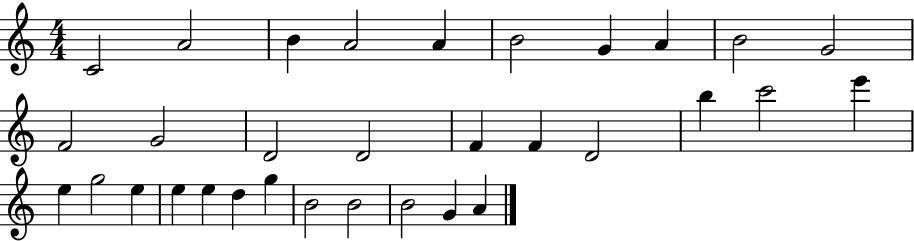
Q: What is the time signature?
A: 4/4